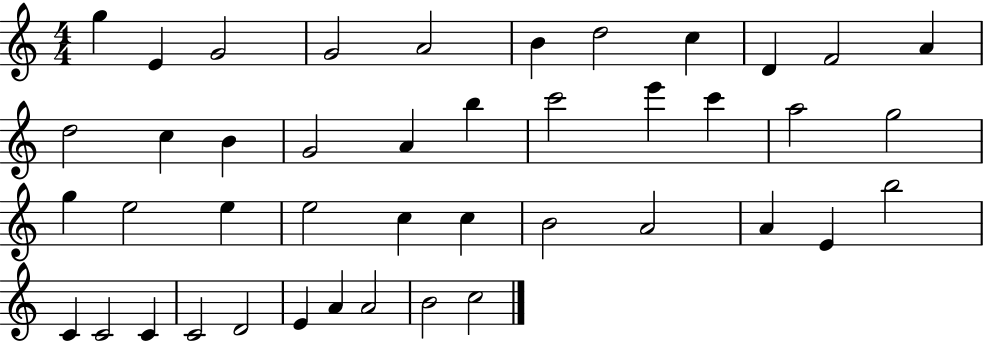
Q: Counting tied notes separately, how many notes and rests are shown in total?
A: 43